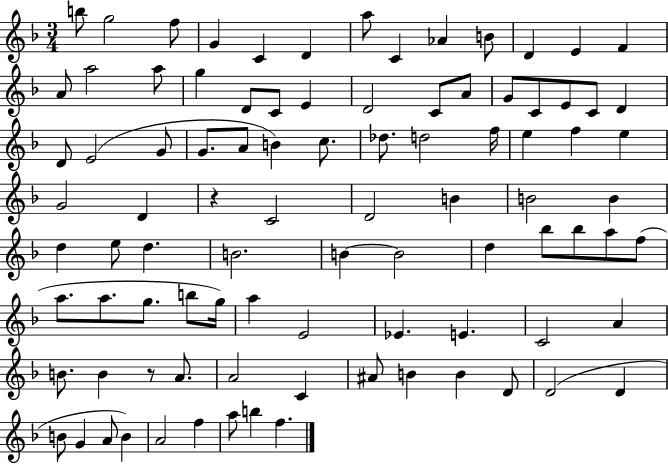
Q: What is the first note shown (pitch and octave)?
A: B5